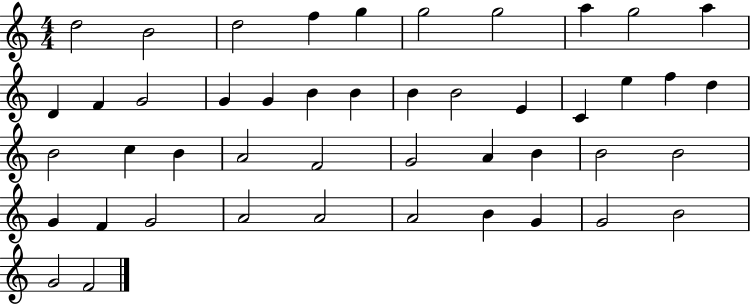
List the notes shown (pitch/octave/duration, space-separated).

D5/h B4/h D5/h F5/q G5/q G5/h G5/h A5/q G5/h A5/q D4/q F4/q G4/h G4/q G4/q B4/q B4/q B4/q B4/h E4/q C4/q E5/q F5/q D5/q B4/h C5/q B4/q A4/h F4/h G4/h A4/q B4/q B4/h B4/h G4/q F4/q G4/h A4/h A4/h A4/h B4/q G4/q G4/h B4/h G4/h F4/h